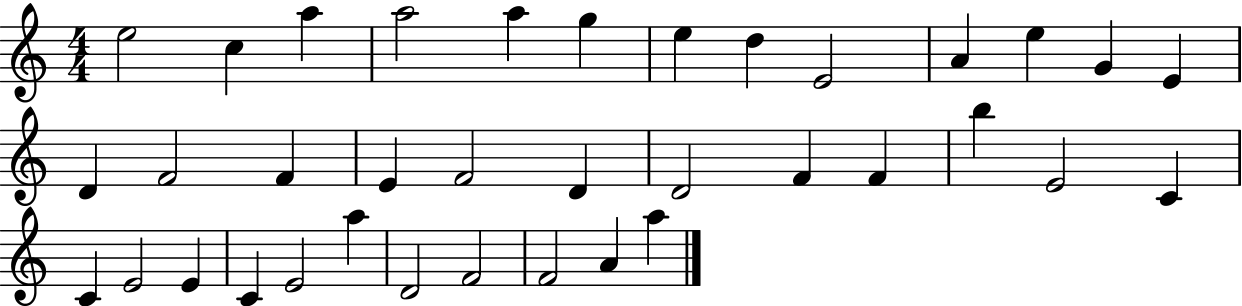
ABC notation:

X:1
T:
M:4/4
L:1/8
K:C
e4 c2 a2 | a4 a2 g2 | e2 d2 E4 | A2 e2 G2 E2 |
D2 F4 F2 | E2 F4 D2 | D4 F2 F2 | b2 E4 C2 |
C2 E4 E2 | C2 E4 a2 | D4 F4 | F4 A2 a2 |]